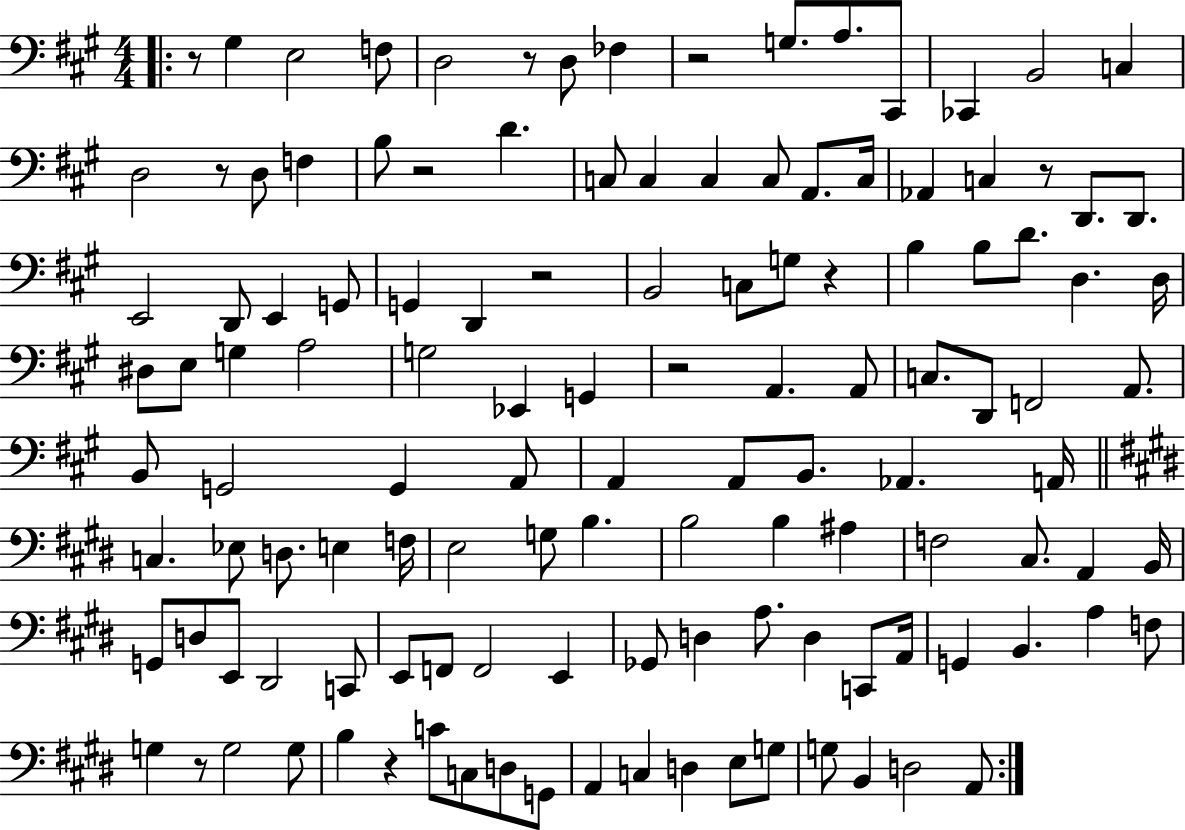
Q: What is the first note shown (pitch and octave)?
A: G#3